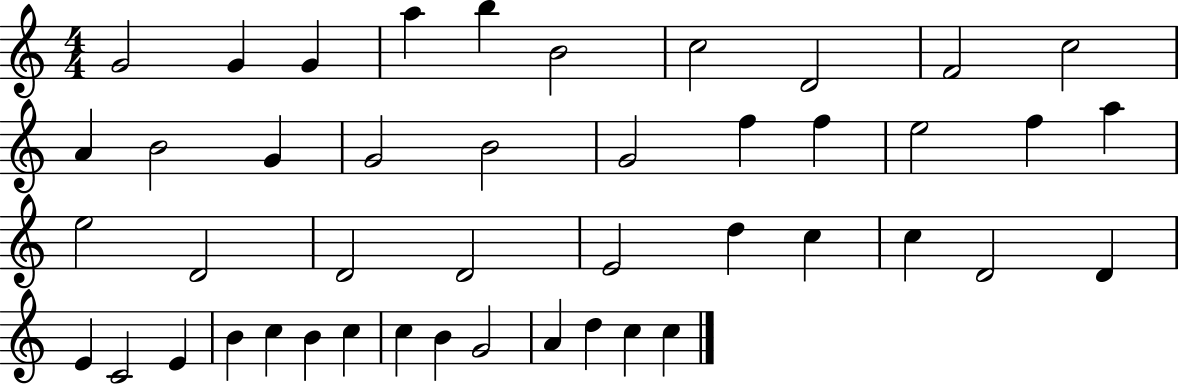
G4/h G4/q G4/q A5/q B5/q B4/h C5/h D4/h F4/h C5/h A4/q B4/h G4/q G4/h B4/h G4/h F5/q F5/q E5/h F5/q A5/q E5/h D4/h D4/h D4/h E4/h D5/q C5/q C5/q D4/h D4/q E4/q C4/h E4/q B4/q C5/q B4/q C5/q C5/q B4/q G4/h A4/q D5/q C5/q C5/q